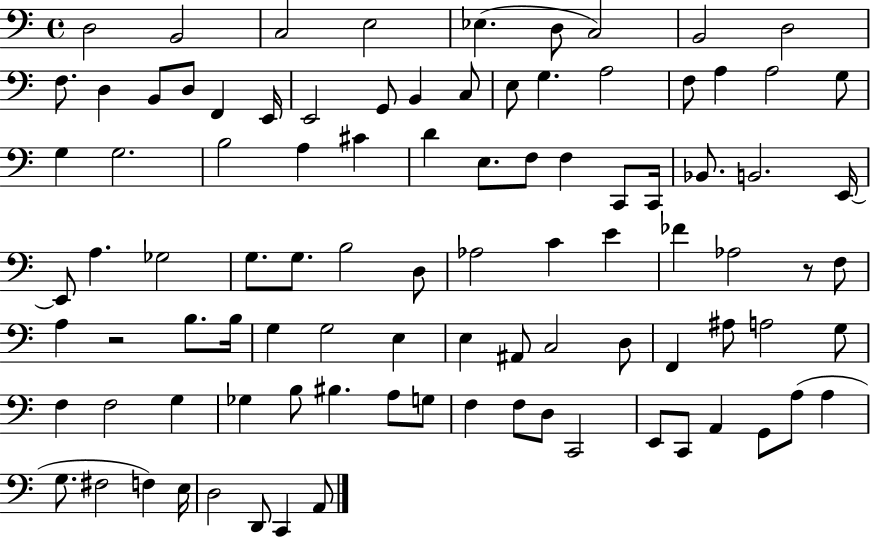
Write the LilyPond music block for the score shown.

{
  \clef bass
  \time 4/4
  \defaultTimeSignature
  \key c \major
  d2 b,2 | c2 e2 | ees4.( d8 c2) | b,2 d2 | \break f8. d4 b,8 d8 f,4 e,16 | e,2 g,8 b,4 c8 | e8 g4. a2 | f8 a4 a2 g8 | \break g4 g2. | b2 a4 cis'4 | d'4 e8. f8 f4 c,8 c,16 | bes,8. b,2. e,16~ | \break e,8 a4. ges2 | g8. g8. b2 d8 | aes2 c'4 e'4 | fes'4 aes2 r8 f8 | \break a4 r2 b8. b16 | g4 g2 e4 | e4 ais,8 c2 d8 | f,4 ais8 a2 g8 | \break f4 f2 g4 | ges4 b8 bis4. a8 g8 | f4 f8 d8 c,2 | e,8 c,8 a,4 g,8 a8( a4 | \break g8. fis2 f4) e16 | d2 d,8 c,4 a,8 | \bar "|."
}